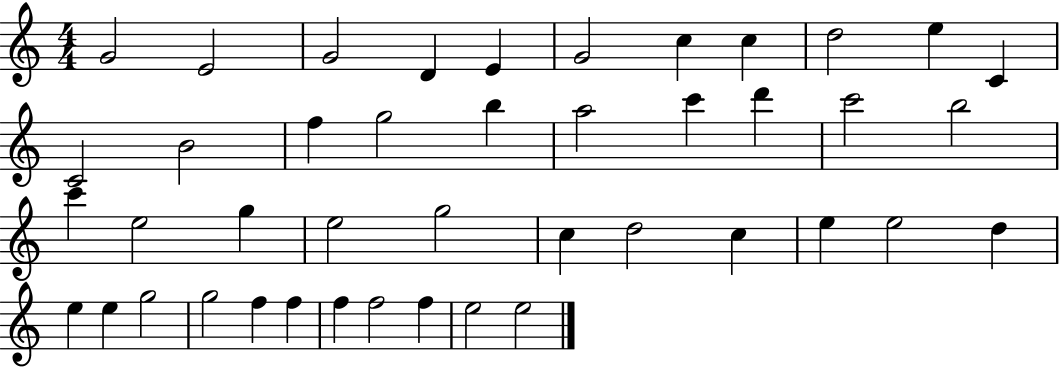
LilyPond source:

{
  \clef treble
  \numericTimeSignature
  \time 4/4
  \key c \major
  g'2 e'2 | g'2 d'4 e'4 | g'2 c''4 c''4 | d''2 e''4 c'4 | \break c'2 b'2 | f''4 g''2 b''4 | a''2 c'''4 d'''4 | c'''2 b''2 | \break c'''4 e''2 g''4 | e''2 g''2 | c''4 d''2 c''4 | e''4 e''2 d''4 | \break e''4 e''4 g''2 | g''2 f''4 f''4 | f''4 f''2 f''4 | e''2 e''2 | \break \bar "|."
}